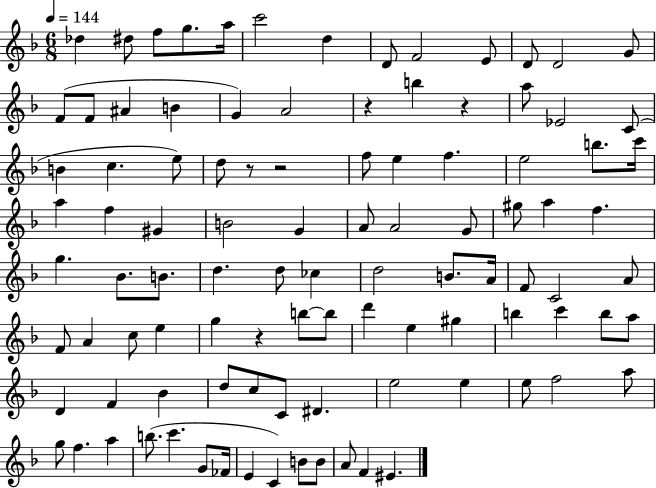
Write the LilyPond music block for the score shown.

{
  \clef treble
  \numericTimeSignature
  \time 6/8
  \key f \major
  \tempo 4 = 144
  des''4 dis''8 f''8 g''8. a''16 | c'''2 d''4 | d'8 f'2 e'8 | d'8 d'2 g'8 | \break f'8( f'8 ais'4 b'4 | g'4) a'2 | r4 b''4 r4 | a''8 ees'2 c'8( | \break b'4 c''4. e''8) | d''8 r8 r2 | f''8 e''4 f''4. | e''2 b''8. c'''16 | \break a''4 f''4 gis'4 | b'2 g'4 | a'8 a'2 g'8 | gis''8 a''4 f''4. | \break g''4. bes'8. b'8. | d''4. d''8 ces''4 | d''2 b'8. a'16 | f'8 c'2 a'8 | \break f'8 a'4 c''8 e''4 | g''4 r4 b''8~ b''8 | d'''4 e''4 gis''4 | b''4 c'''4 b''8 a''8 | \break d'4 f'4 bes'4 | d''8 c''8 c'8 dis'4. | e''2 e''4 | e''8 f''2 a''8 | \break g''8 f''4. a''4 | b''8.( c'''4. g'8 fes'16 | e'4 c'4) b'8 b'8 | a'8 f'4 eis'4. | \break \bar "|."
}